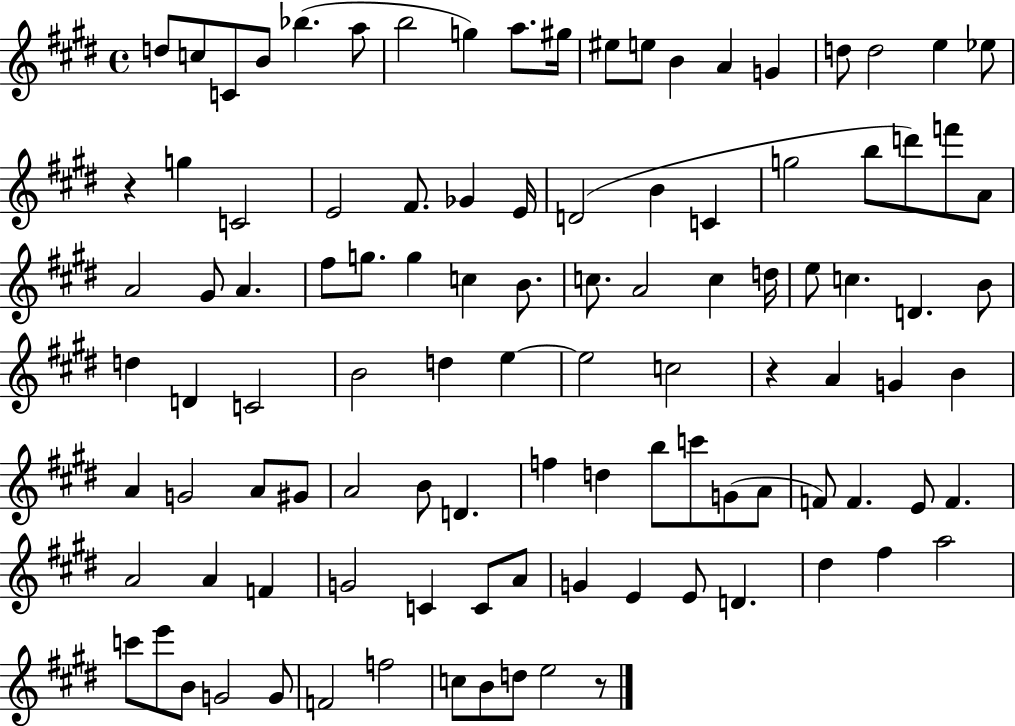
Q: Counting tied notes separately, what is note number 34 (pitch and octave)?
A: A4